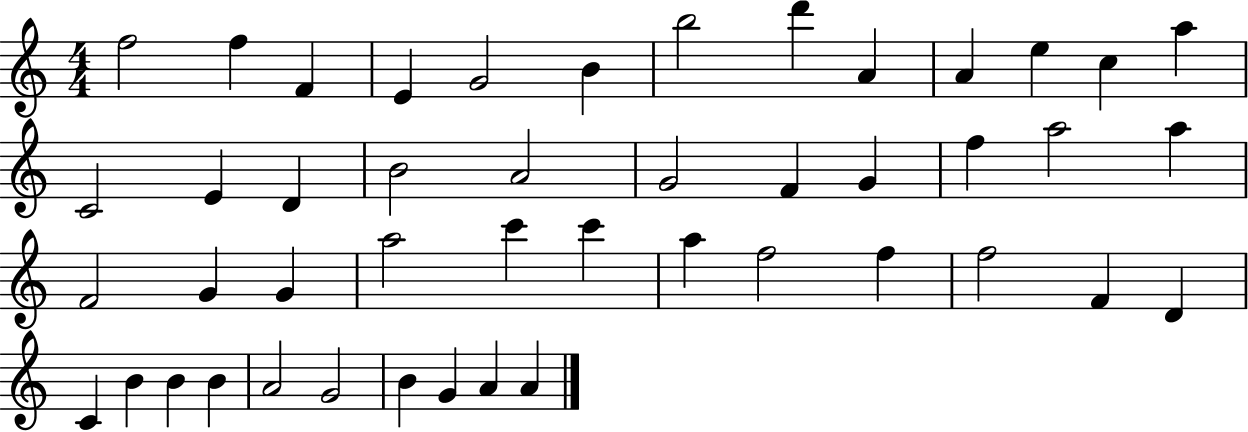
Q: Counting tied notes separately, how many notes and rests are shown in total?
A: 46